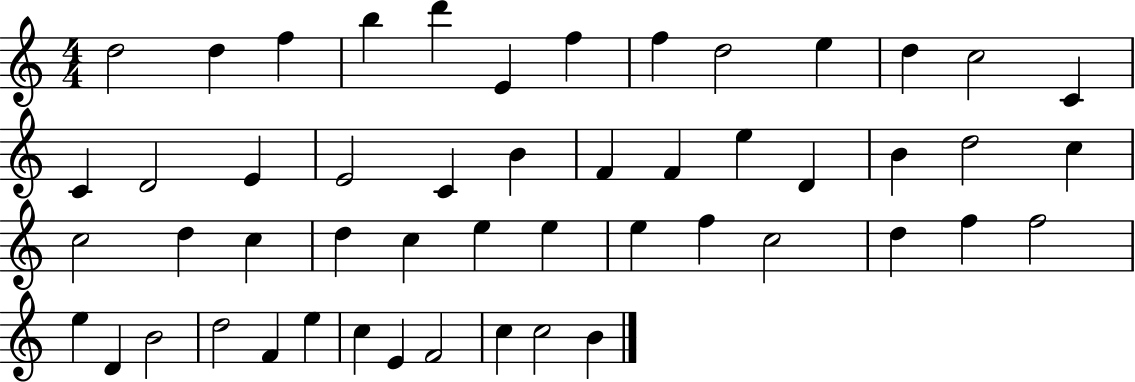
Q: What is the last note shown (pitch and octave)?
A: B4